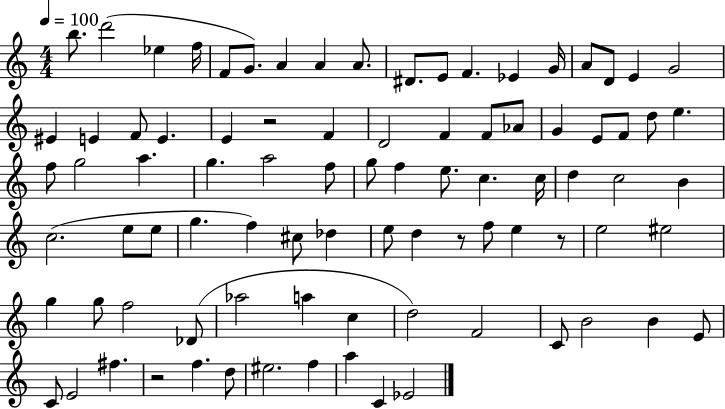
B5/e. D6/h Eb5/q F5/s F4/e G4/e. A4/q A4/q A4/e. D#4/e. E4/e F4/q. Eb4/q G4/s A4/e D4/e E4/q G4/h E#4/q E4/q F4/e E4/q. E4/q R/h F4/q D4/h F4/q F4/e Ab4/e G4/q E4/e F4/e D5/e E5/q. F5/e G5/h A5/q. G5/q. A5/h F5/e G5/e F5/q E5/e. C5/q. C5/s D5/q C5/h B4/q C5/h. E5/e E5/e G5/q. F5/q C#5/e Db5/q E5/e D5/q R/e F5/e E5/q R/e E5/h E#5/h G5/q G5/e F5/h Db4/e Ab5/h A5/q C5/q D5/h F4/h C4/e B4/h B4/q E4/e C4/e E4/h F#5/q. R/h F5/q. D5/e E#5/h. F5/q A5/q C4/q Eb4/h